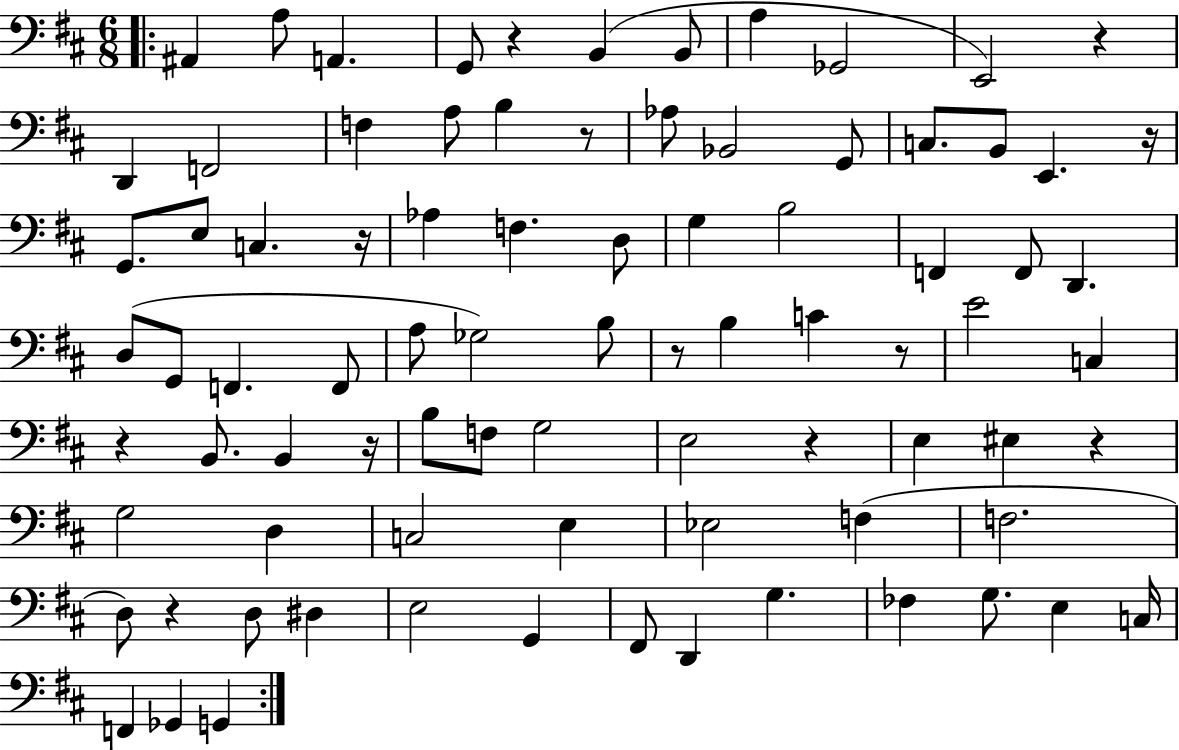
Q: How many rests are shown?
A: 12